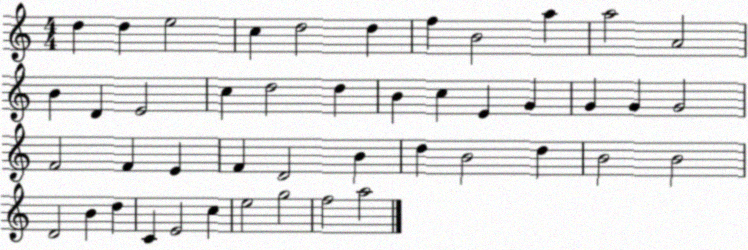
X:1
T:
M:4/4
L:1/8
K:C
d2 d2 e4 | c2 d4 d2 | f2 B4 a2 | a4 A4 |
B2 D2 E4 | c2 d4 d2 | B2 c2 E2 G2 | G2 G2 G4 |
F4 F2 E2 | F2 D4 B2 | d2 B4 d2 | B4 B4 |
D4 B2 d2 | C2 E4 c2 | e4 g4 | f4 a4 |]